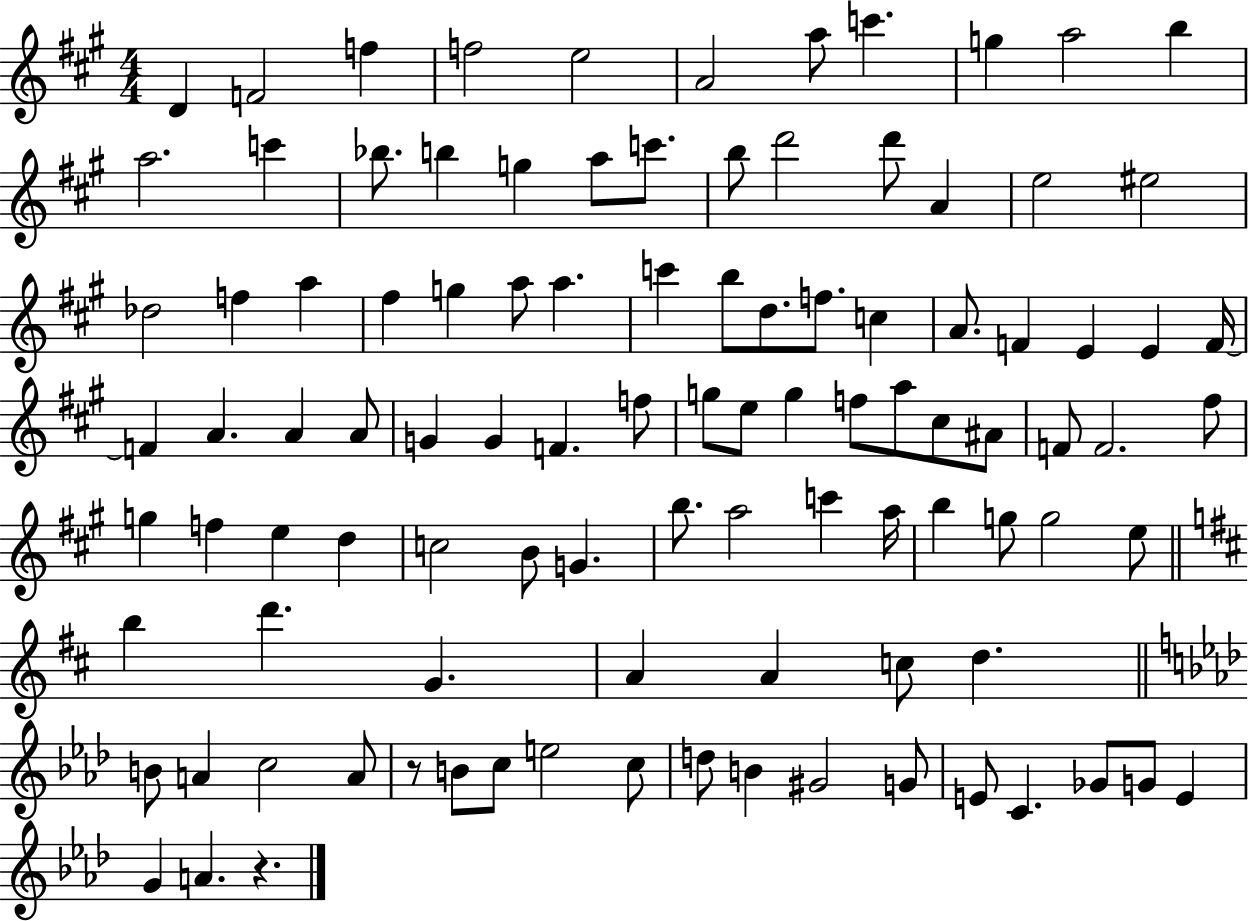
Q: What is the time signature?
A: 4/4